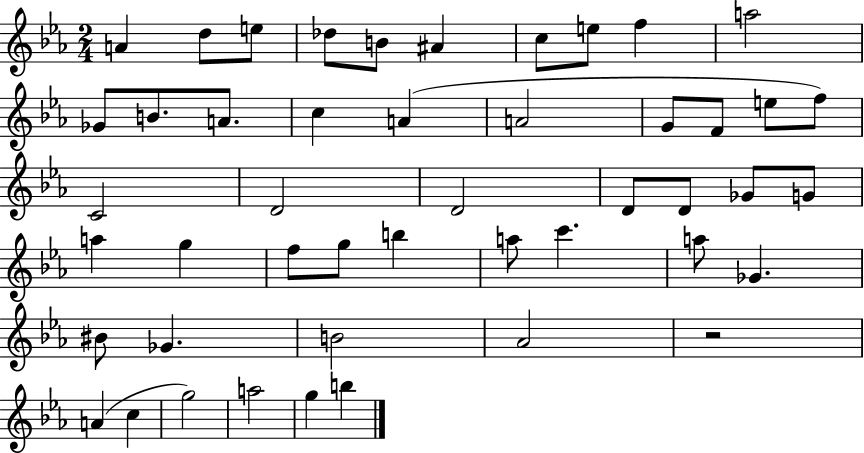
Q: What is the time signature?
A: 2/4